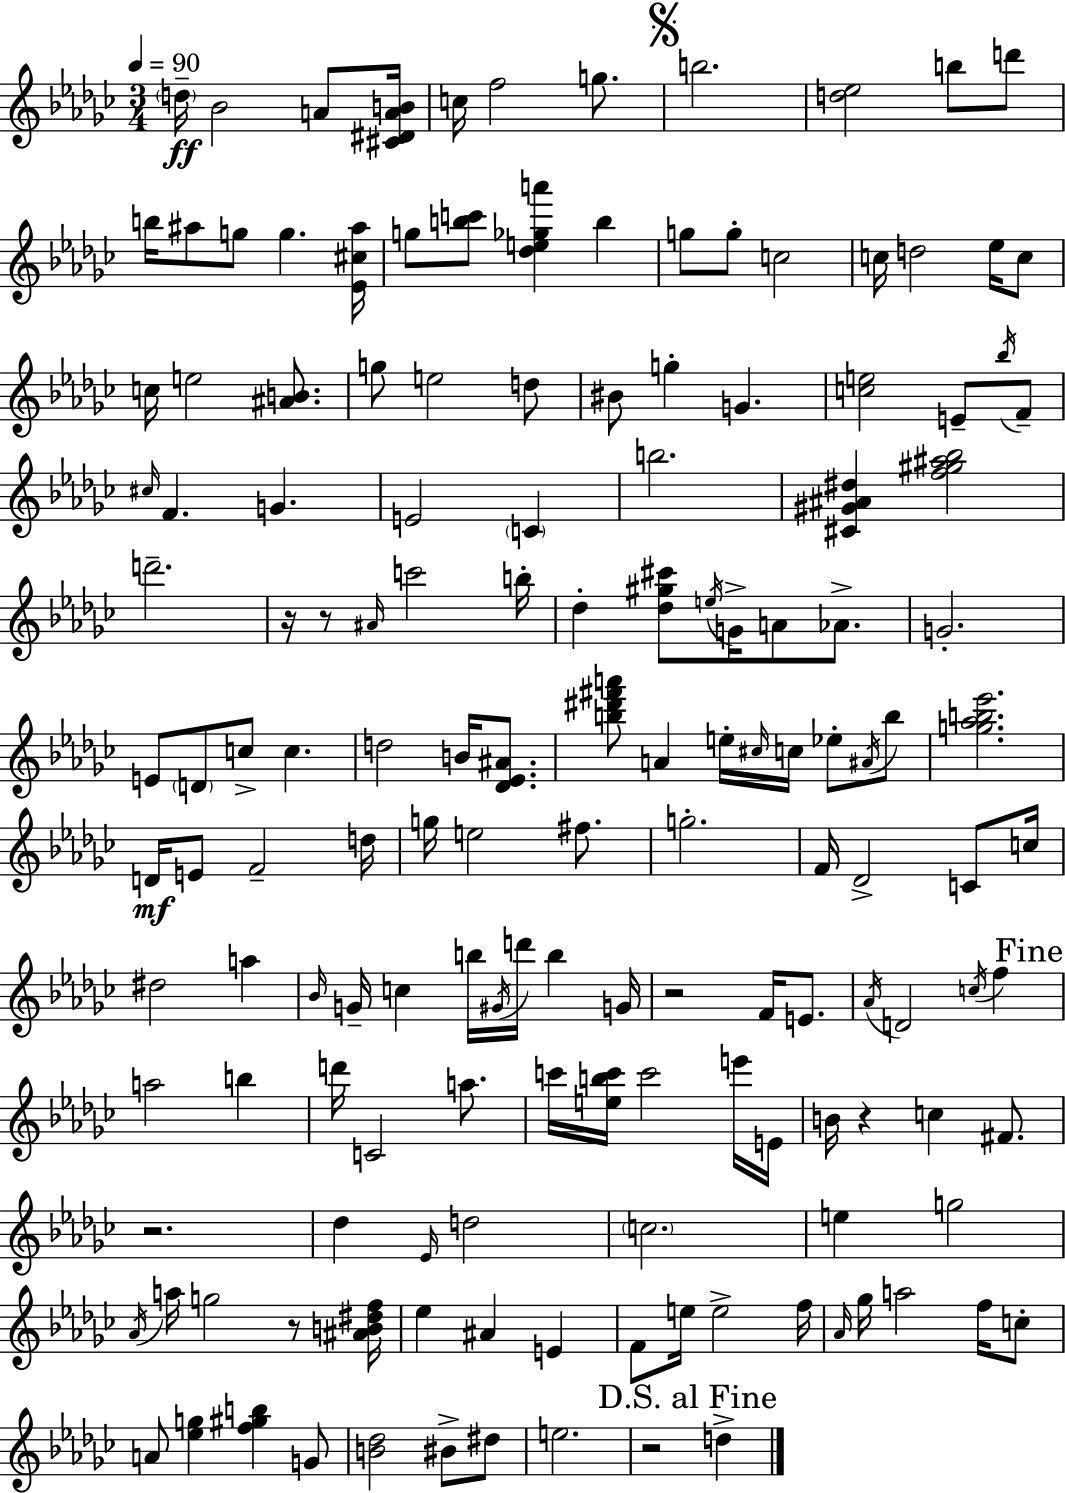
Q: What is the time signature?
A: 3/4